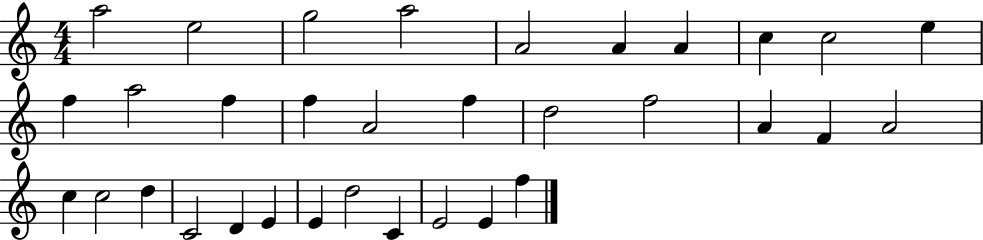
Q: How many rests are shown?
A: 0